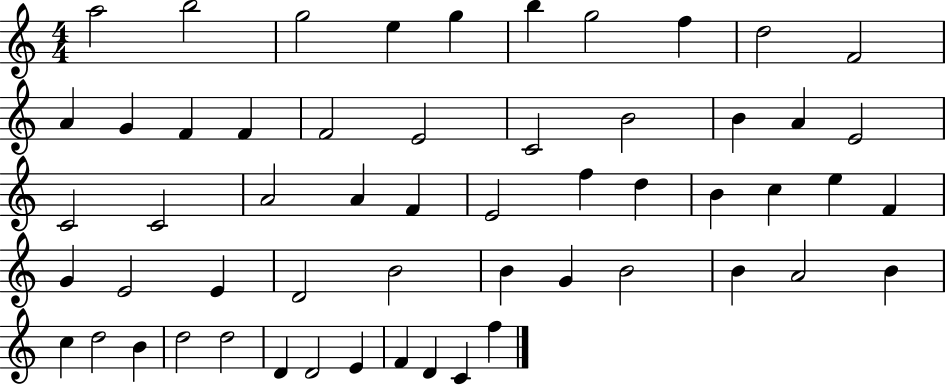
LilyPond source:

{
  \clef treble
  \numericTimeSignature
  \time 4/4
  \key c \major
  a''2 b''2 | g''2 e''4 g''4 | b''4 g''2 f''4 | d''2 f'2 | \break a'4 g'4 f'4 f'4 | f'2 e'2 | c'2 b'2 | b'4 a'4 e'2 | \break c'2 c'2 | a'2 a'4 f'4 | e'2 f''4 d''4 | b'4 c''4 e''4 f'4 | \break g'4 e'2 e'4 | d'2 b'2 | b'4 g'4 b'2 | b'4 a'2 b'4 | \break c''4 d''2 b'4 | d''2 d''2 | d'4 d'2 e'4 | f'4 d'4 c'4 f''4 | \break \bar "|."
}